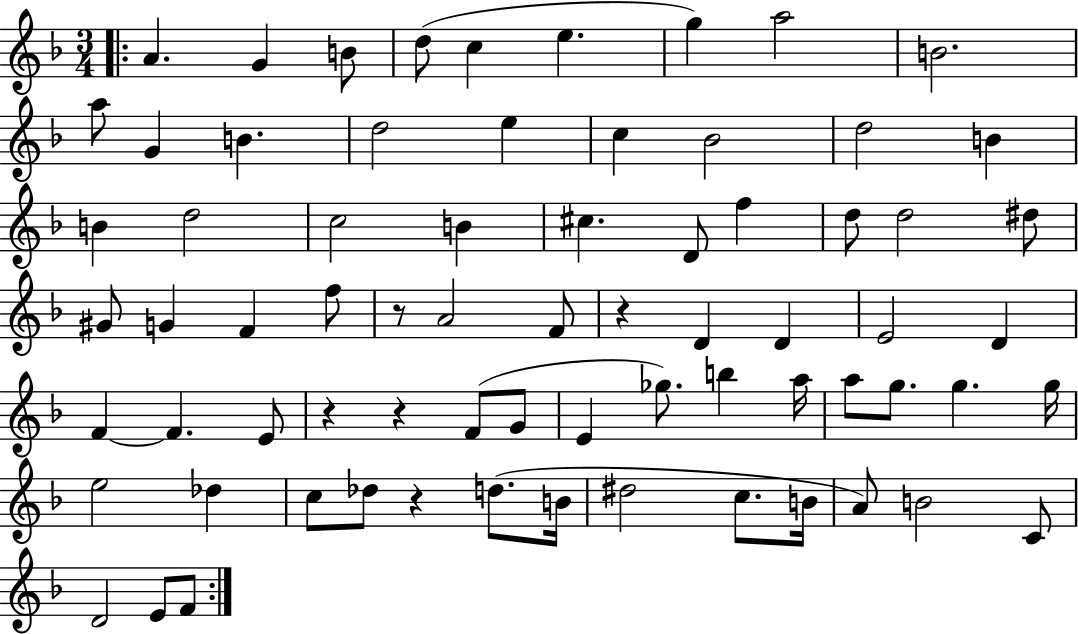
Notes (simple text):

A4/q. G4/q B4/e D5/e C5/q E5/q. G5/q A5/h B4/h. A5/e G4/q B4/q. D5/h E5/q C5/q Bb4/h D5/h B4/q B4/q D5/h C5/h B4/q C#5/q. D4/e F5/q D5/e D5/h D#5/e G#4/e G4/q F4/q F5/e R/e A4/h F4/e R/q D4/q D4/q E4/h D4/q F4/q F4/q. E4/e R/q R/q F4/e G4/e E4/q Gb5/e. B5/q A5/s A5/e G5/e. G5/q. G5/s E5/h Db5/q C5/e Db5/e R/q D5/e. B4/s D#5/h C5/e. B4/s A4/e B4/h C4/e D4/h E4/e F4/e